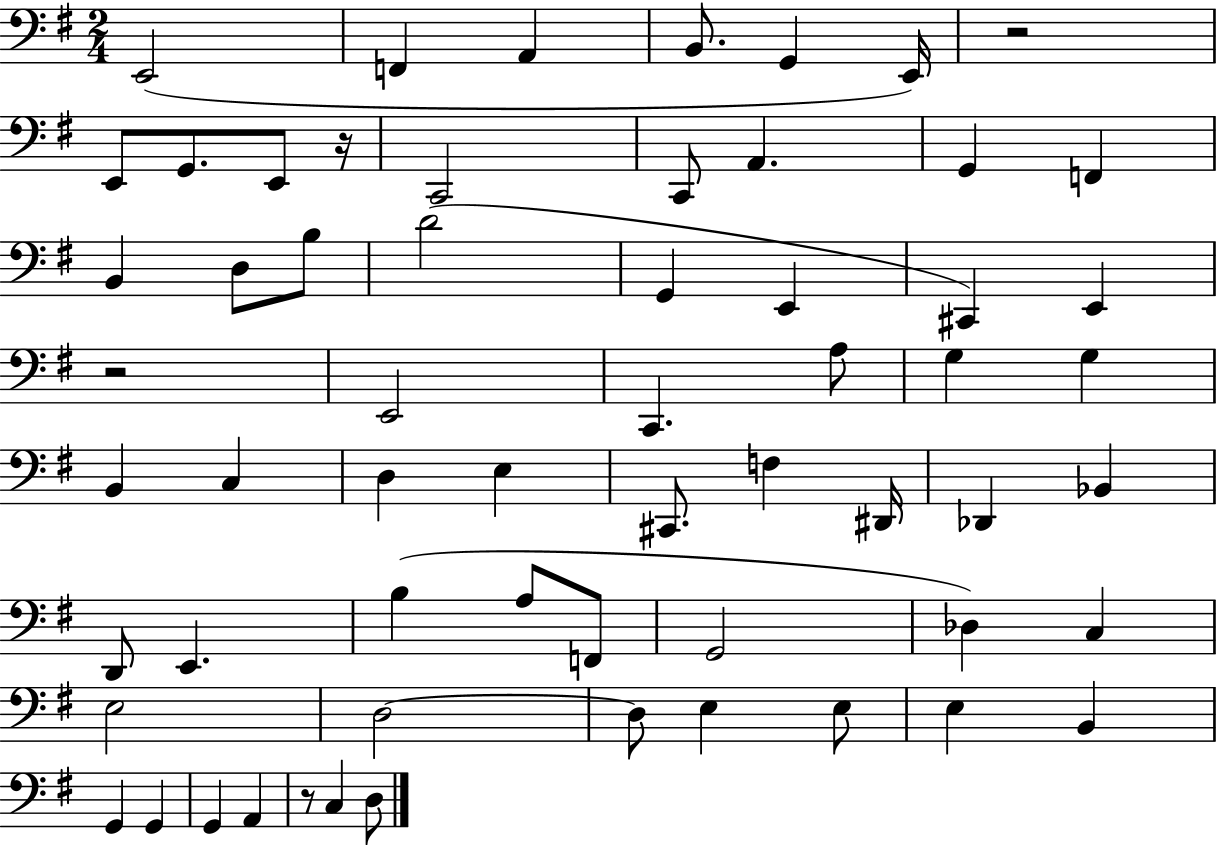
E2/h F2/q A2/q B2/e. G2/q E2/s R/h E2/e G2/e. E2/e R/s C2/h C2/e A2/q. G2/q F2/q B2/q D3/e B3/e D4/h G2/q E2/q C#2/q E2/q R/h E2/h C2/q. A3/e G3/q G3/q B2/q C3/q D3/q E3/q C#2/e. F3/q D#2/s Db2/q Bb2/q D2/e E2/q. B3/q A3/e F2/e G2/h Db3/q C3/q E3/h D3/h D3/e E3/q E3/e E3/q B2/q G2/q G2/q G2/q A2/q R/e C3/q D3/e